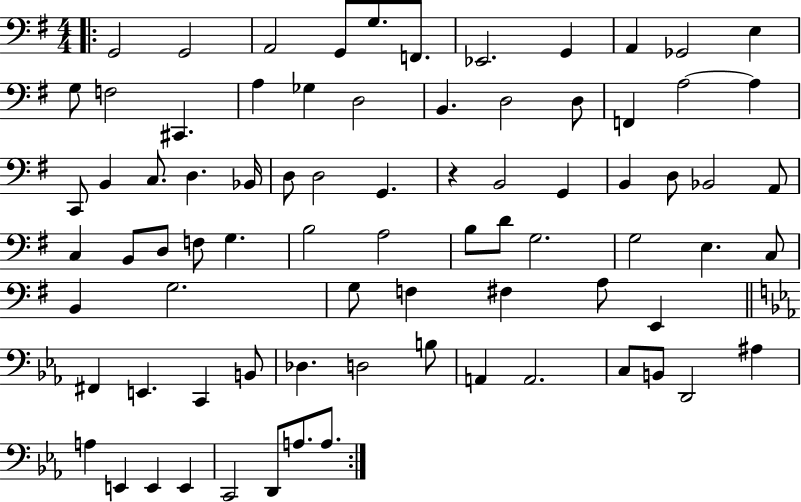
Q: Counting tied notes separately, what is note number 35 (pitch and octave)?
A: D3